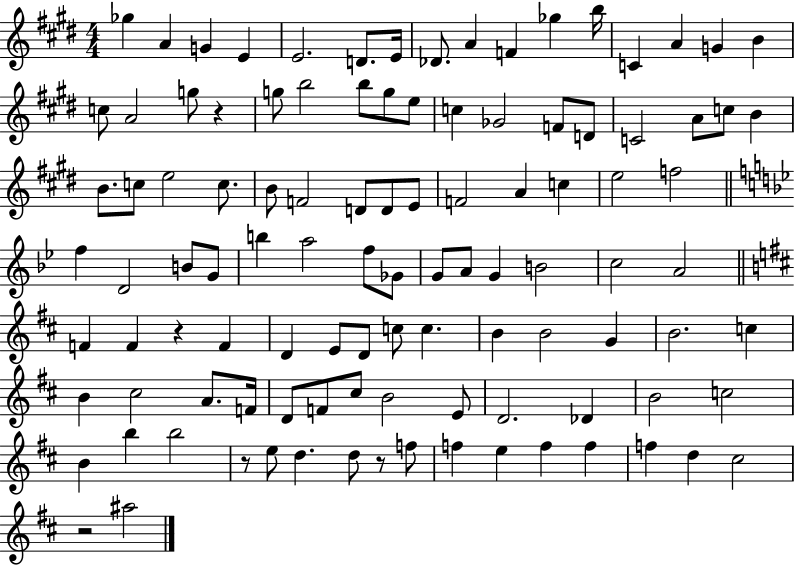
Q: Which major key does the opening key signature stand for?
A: E major